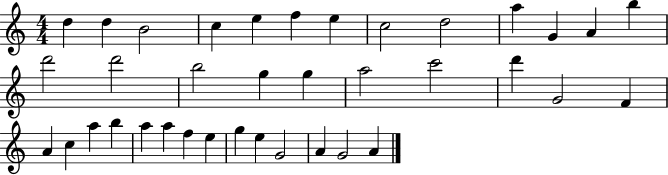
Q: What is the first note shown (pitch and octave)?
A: D5